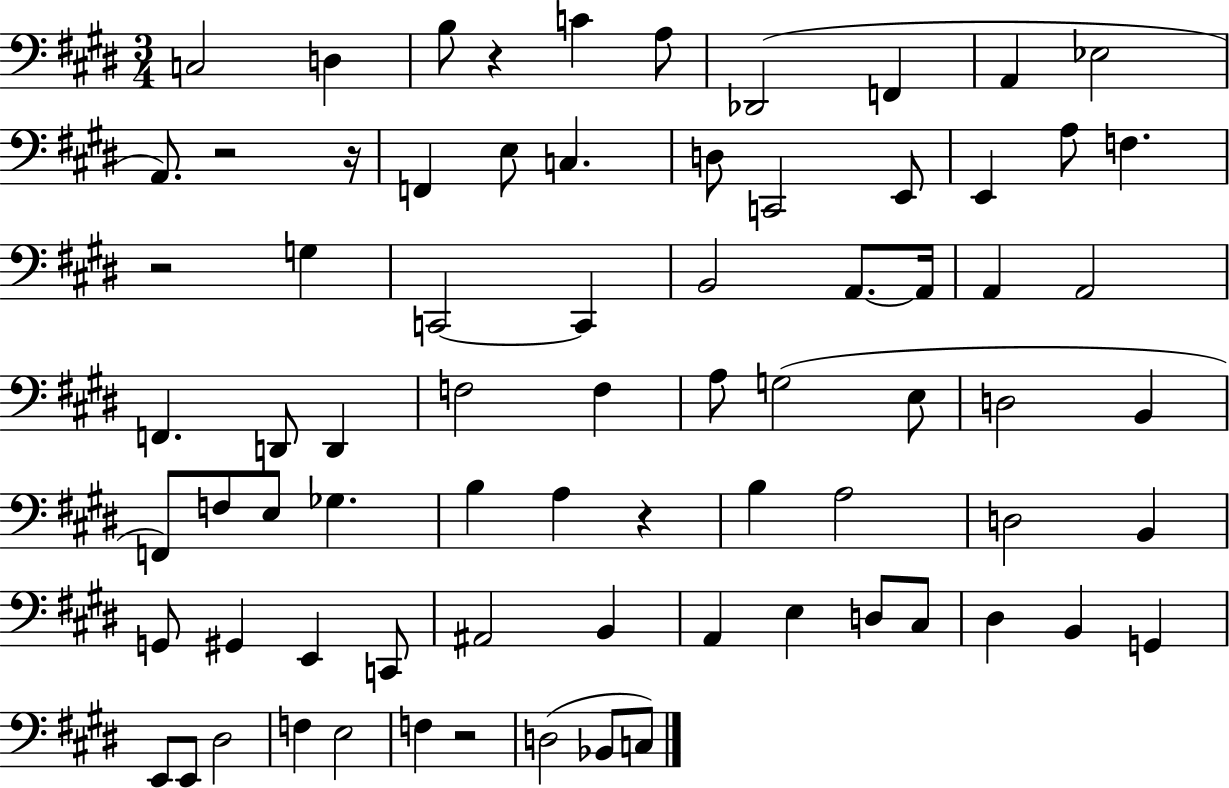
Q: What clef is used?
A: bass